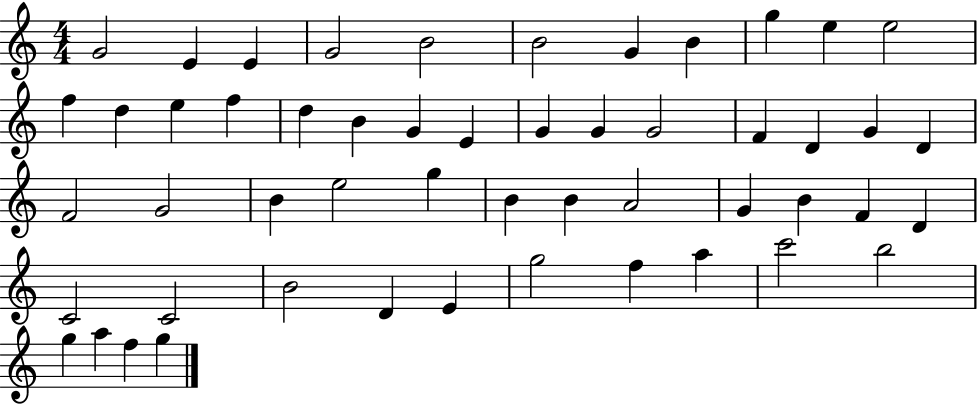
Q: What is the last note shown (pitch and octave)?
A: G5